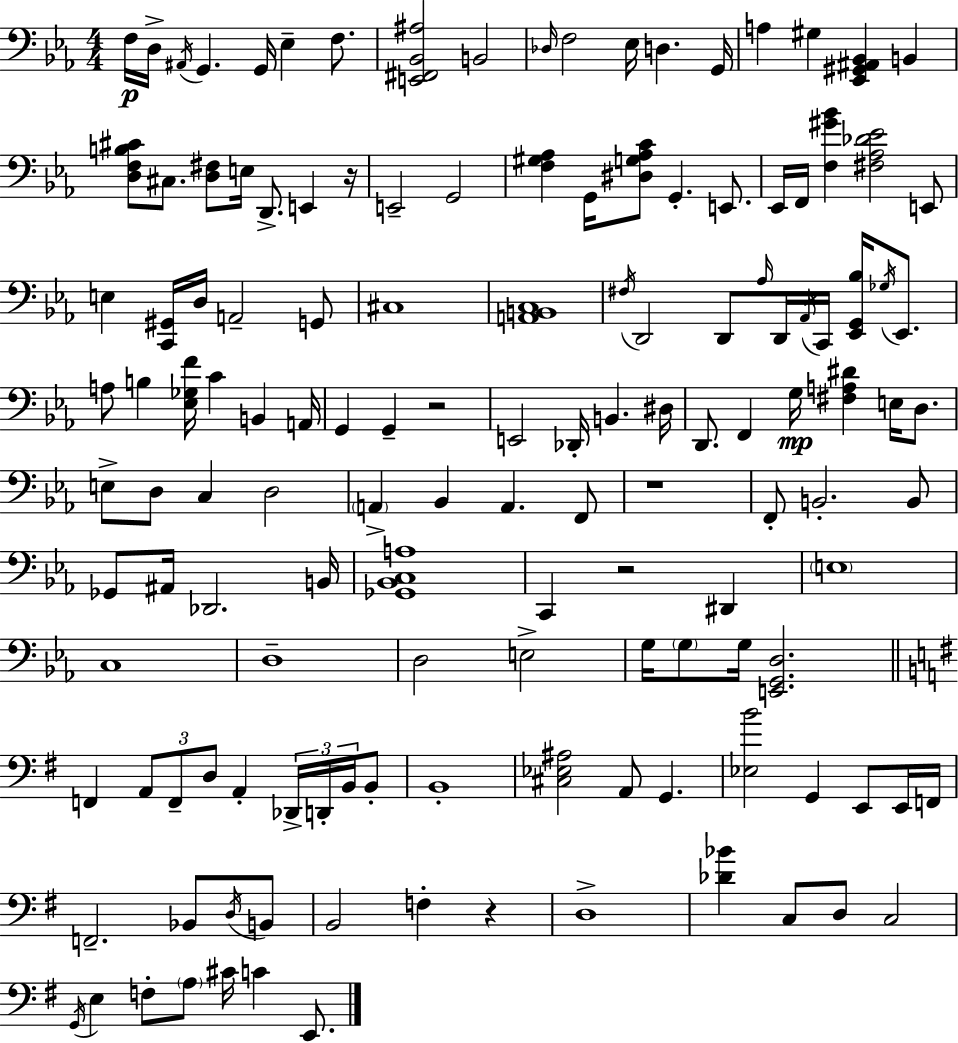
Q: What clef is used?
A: bass